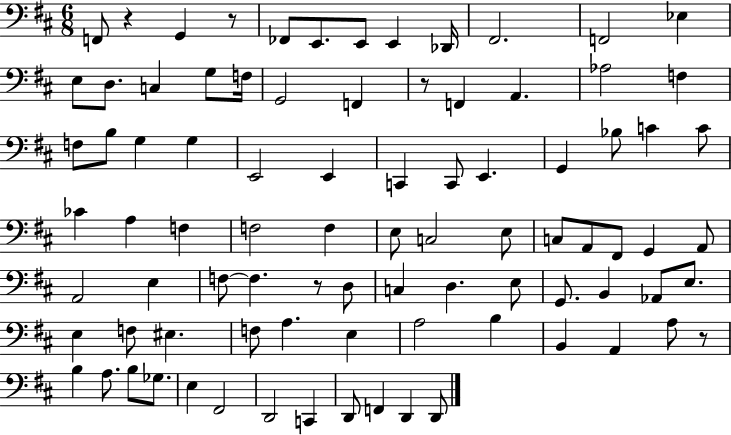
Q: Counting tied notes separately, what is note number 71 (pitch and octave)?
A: B3